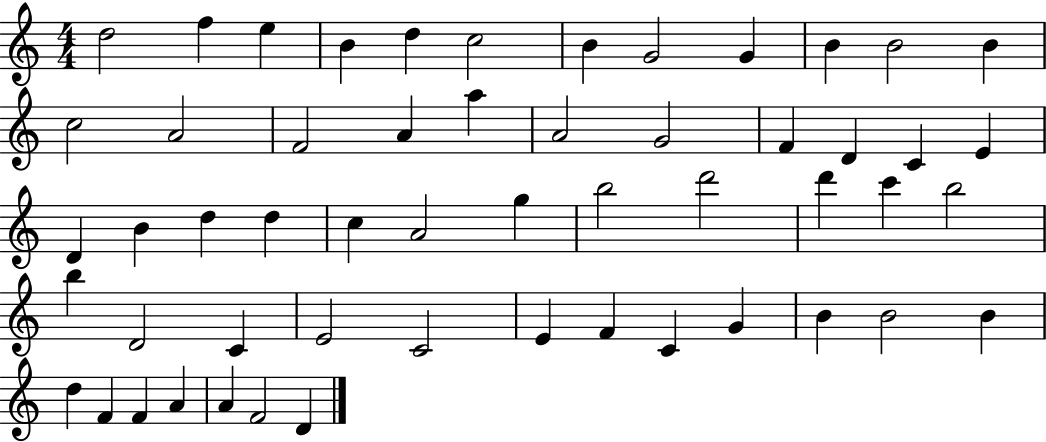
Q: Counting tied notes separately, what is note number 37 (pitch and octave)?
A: D4